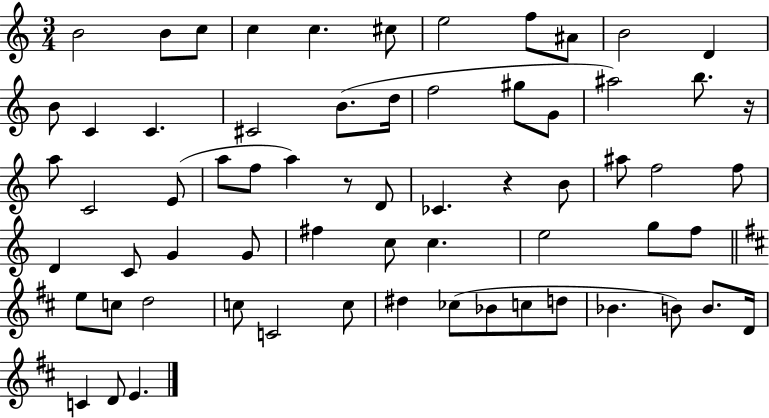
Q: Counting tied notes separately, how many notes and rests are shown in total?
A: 65